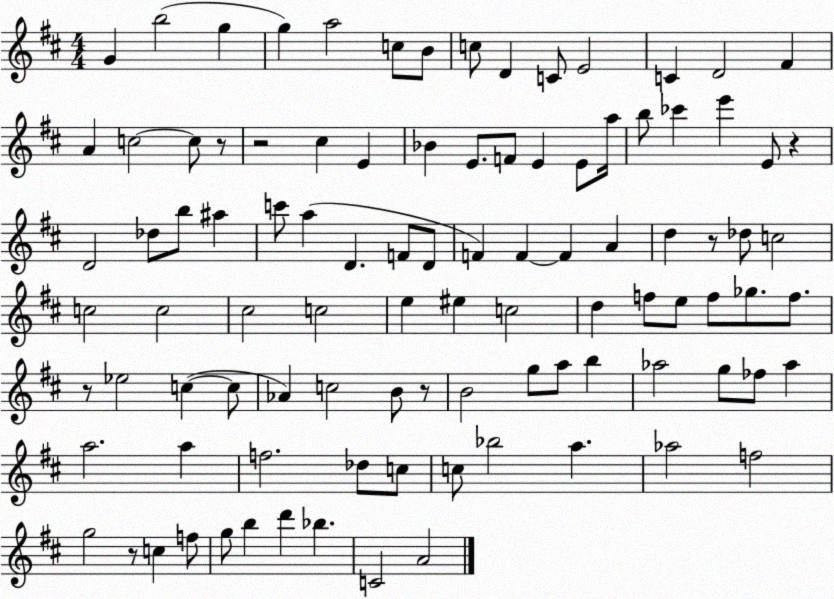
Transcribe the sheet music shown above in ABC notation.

X:1
T:
M:4/4
L:1/8
K:D
G2 (b4 g2 | g2) a4 =c B | =c D2 =C E4 | =C2 D4 F2 |
A2 =c4- =c z | z4 c2 E2 | _B2 E3/2 =F E2 E a/2 | b _c'2 e'2 E z2 |
D4 _d b ^a2 | =c' (a2 D3 =F D | =F2) =F2- =F2 A2 | d2 z _d =c4 |
=c4 =c4 | c4 =c4 | e2 ^e2 =c4 | d2 =f e =f _g3/2 =f3/2 |
z _e4 (=c2- =c | _A2) =c4 B z | B4 g a b2 | _a4 g _f _a2 |
a6 a2 | =f6 _d =c | =c _b4 a3 | _a4 =f4 |
g4 z =c2 =f | g b2 d'2 _b3 | =C4 A4 |]